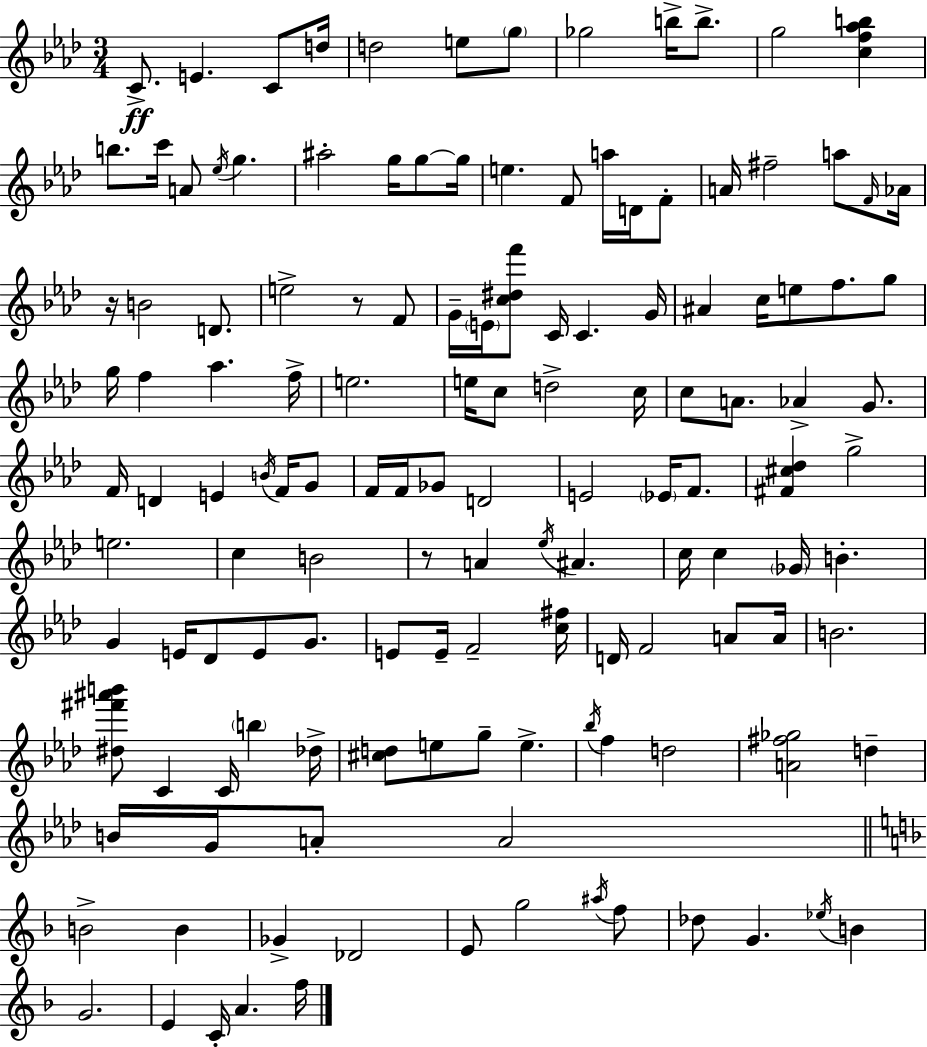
{
  \clef treble
  \numericTimeSignature
  \time 3/4
  \key f \minor
  c'8.->\ff e'4. c'8 d''16 | d''2 e''8 \parenthesize g''8 | ges''2 b''16-> b''8.-> | g''2 <c'' f'' aes'' b''>4 | \break b''8. c'''16 a'8 \acciaccatura { ees''16 } g''4. | ais''2-. g''16 g''8~ g''16 | e''4. f'8 a''16 d'16 f'8-. | a'16 fis''2-- a''8 \grace { f'16 } aes'16 | \break r16 b'2 d'8. | e''2-> r8 f'8 | g'16-- \parenthesize e'16 <c'' dis'' f'''>8 c'16 c'4. g'16 | ais'4 c''16 e''8 f''8. g''8 | \break g''16 f''4 aes''4. f''16-> | e''2. | e''16 c''8 d''2-> c''16 | c''8 a'8. aes'4-> g'8. | \break f'16 d'4 e'4 \acciaccatura { b'16 } f'16 g'8 | f'16 f'16 ges'8 d'2 | e'2 \parenthesize ees'16 f'8. | <fis' cis'' des''>4 g''2-> | \break e''2. | c''4 b'2 | r8 a'4 \acciaccatura { ees''16 } ais'4. | c''16 c''4 \parenthesize ges'16 b'4.-. | \break g'4 e'16 des'8 e'8 g'8. | e'8 e'16-- f'2-- <c'' fis''>16 | d'16 f'2 a'8 a'16 | b'2. | \break <dis'' fis''' ais''' b'''>8 c'4 c'16 \parenthesize b''4 des''16-> | <cis'' d''>8 e''8 g''8-- e''4.-> | \acciaccatura { bes''16 } f''4 d''2 | <a' fis'' ges''>2 d''4-- | \break b'16 g'16 a'8-. a'2 | \bar "||" \break \key f \major b'2-> b'4 | ges'4-> des'2 | e'8 g''2 \acciaccatura { ais''16 } f''8 | des''8 g'4. \acciaccatura { ees''16 } b'4 | \break g'2. | e'4 c'16-. a'4. f''16 | \bar "|."
}